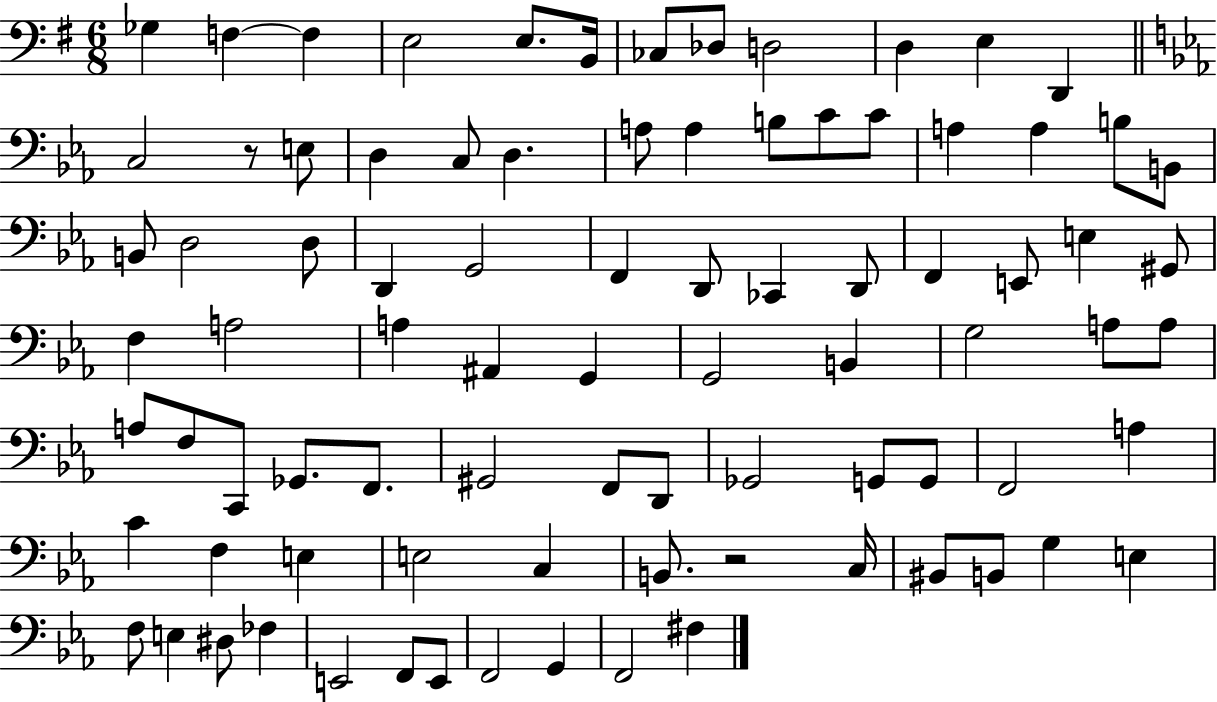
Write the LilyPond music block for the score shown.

{
  \clef bass
  \numericTimeSignature
  \time 6/8
  \key g \major
  ges4 f4~ f4 | e2 e8. b,16 | ces8 des8 d2 | d4 e4 d,4 | \break \bar "||" \break \key ees \major c2 r8 e8 | d4 c8 d4. | a8 a4 b8 c'8 c'8 | a4 a4 b8 b,8 | \break b,8 d2 d8 | d,4 g,2 | f,4 d,8 ces,4 d,8 | f,4 e,8 e4 gis,8 | \break f4 a2 | a4 ais,4 g,4 | g,2 b,4 | g2 a8 a8 | \break a8 f8 c,8 ges,8. f,8. | gis,2 f,8 d,8 | ges,2 g,8 g,8 | f,2 a4 | \break c'4 f4 e4 | e2 c4 | b,8. r2 c16 | bis,8 b,8 g4 e4 | \break f8 e4 dis8 fes4 | e,2 f,8 e,8 | f,2 g,4 | f,2 fis4 | \break \bar "|."
}